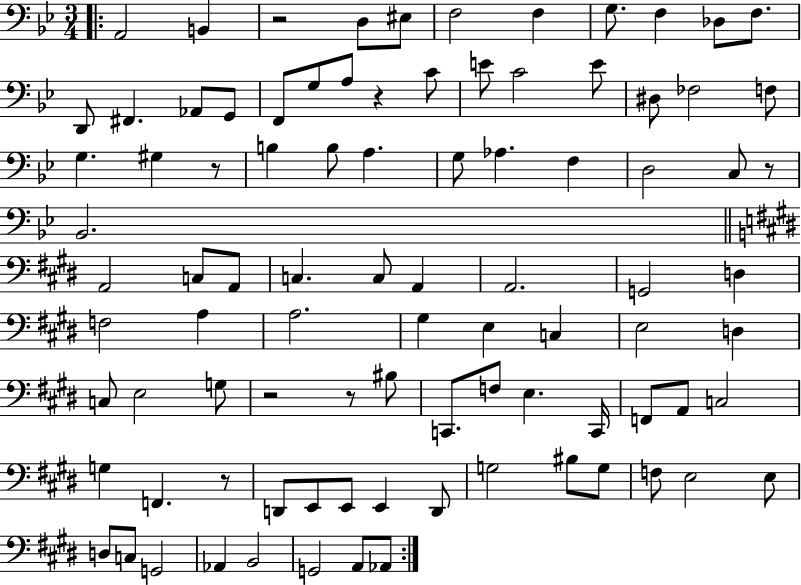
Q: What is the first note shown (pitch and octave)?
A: A2